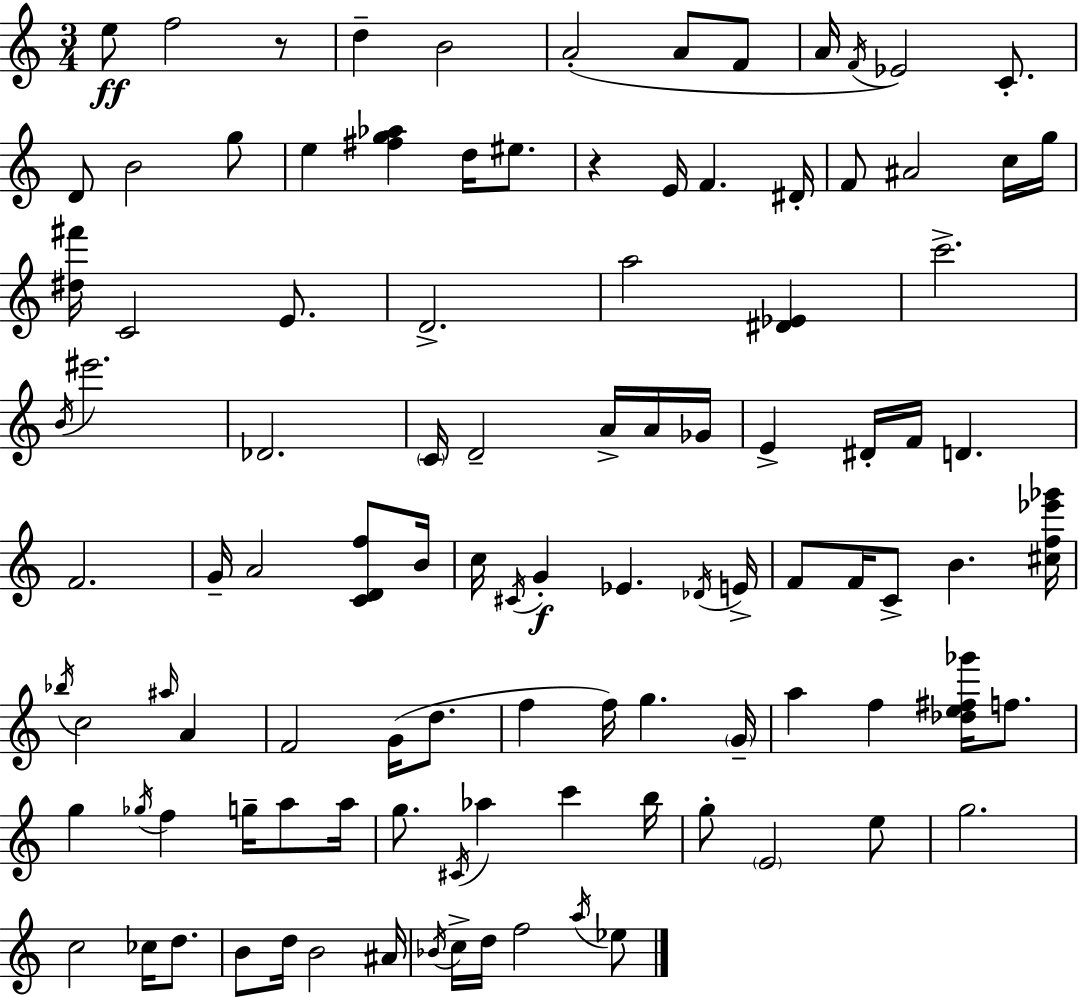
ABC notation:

X:1
T:
M:3/4
L:1/8
K:Am
!ff!e f4 z | !tenuto!d2 B4 | (.A4 A F | A/2 {/F/2} _E4) .C3/2 |
D B4 g | e2 [^fg_a]2 d/2 ^e3/2 | z2 E/2 F3 .^D/2 | F ^A4 c/2 g/2 |
[^d^f']/2 C4 E3/2 | !accent!D6 | a4 [^D_E]2 | !accent!c'6 |
{/B/2} ^e'6 | _D6 | C/2 !tenuto!D4 !accent!A/2 A/2 _G/2 | !accent!E2 .^D/2 F/2 =D3 |
F6 | !tenuto!G/2 A4 [CDf] B/2 | c/2 {/^C/2} !f!.G2 _E3 {/_D/2} !accent!=E/2 | F F/2 !accent!C B3 [^cf_e'_g']/2 |
{/_b/2} c4 {^a/2} =A2 | F4 (G/2 d3/2 | f2 f/2) g3 !tenuto!G/2 | a2 f2 [_de^f_g']/2 =f3/2 |
g2 {/_g/2} f2 !tenuto!=g/2 a a/2 | g3/2 {/^C/2} _a2 =c'2 b/2 | .g E4 e | g6 |
c4 _c/2 d3/2 | B d/2 B4 ^A/2 | {/_B/2} !accent!c/2 d/2 f4 {/a/2} _e |]